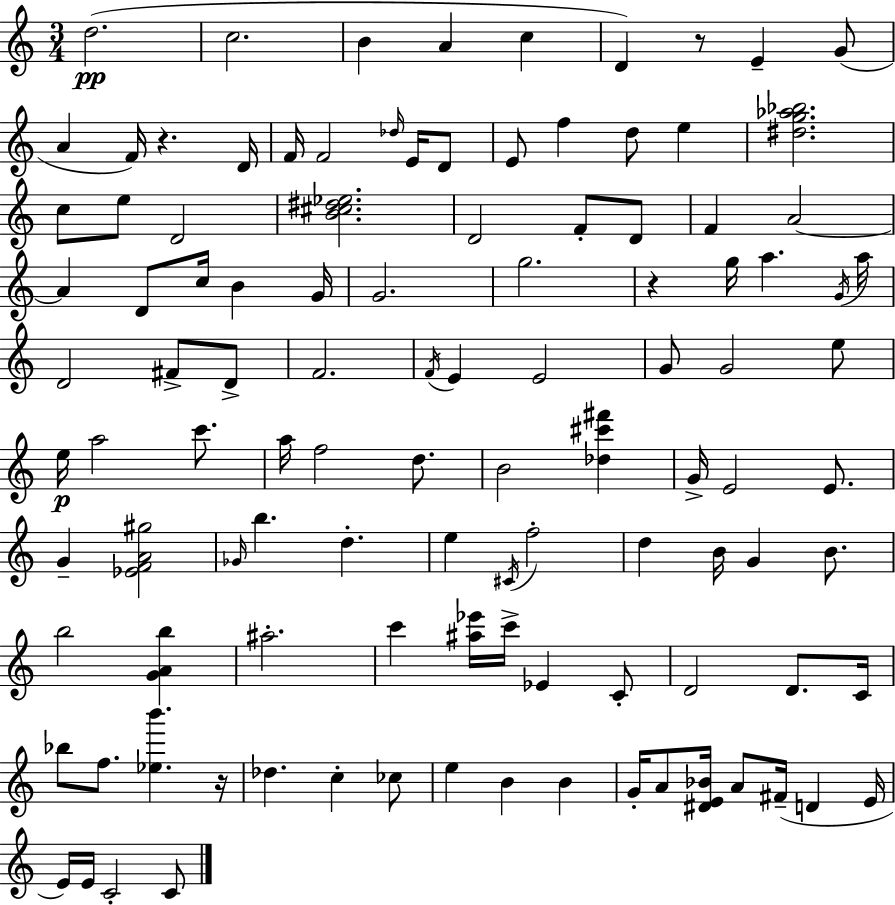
D5/h. C5/h. B4/q A4/q C5/q D4/q R/e E4/q G4/e A4/q F4/s R/q. D4/s F4/s F4/h {Db5/s} E4/s D4/e E4/e F5/q D5/e E5/q [D#5,G5,Ab5,Bb5]/h. C5/e E5/e D4/h [B4,C#5,D#5,Eb5]/h. D4/h F4/e D4/e F4/q A4/h A4/q D4/e C5/s B4/q G4/s G4/h. G5/h. R/q G5/s A5/q. {G4/s} A5/s D4/h F#4/e D4/e F4/h. {F4/s} E4/q E4/h G4/e G4/h E5/e E5/s A5/h C6/e. A5/s F5/h D5/e. B4/h [Db5,C#6,F#6]/q G4/s E4/h E4/e. G4/q [Eb4,F4,A4,G#5]/h {Gb4/s} B5/q. D5/q. E5/q {C#4/s} F5/h D5/q B4/s G4/q B4/e. B5/h [G4,A4,B5]/q A#5/h. C6/q [A#5,Eb6]/s C6/s Eb4/q C4/e D4/h D4/e. C4/s Bb5/e F5/e. [Eb5,B6]/q. R/s Db5/q. C5/q Cb5/e E5/q B4/q B4/q G4/s A4/e [D#4,E4,Bb4]/s A4/e F#4/s D4/q E4/s E4/s E4/s C4/h C4/e